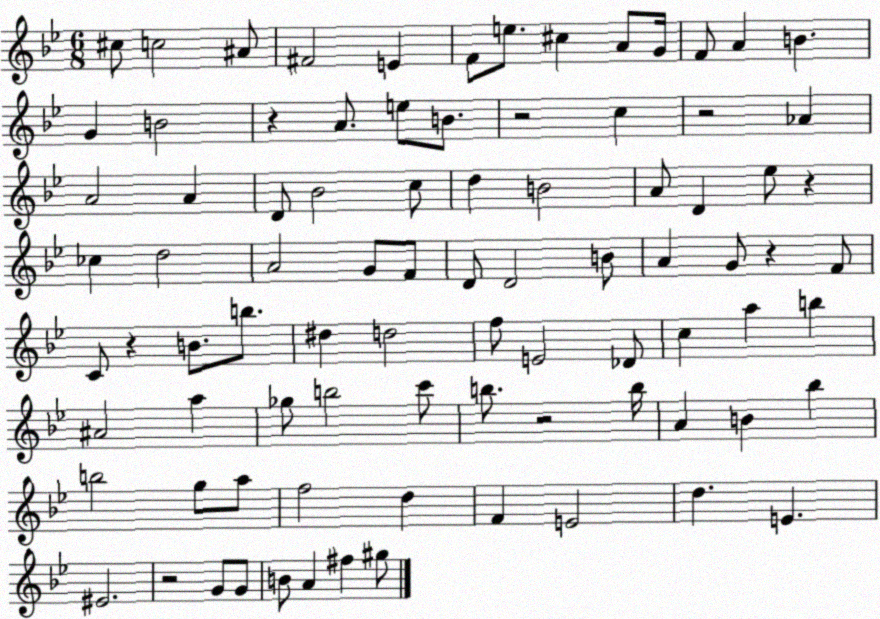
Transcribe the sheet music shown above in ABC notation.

X:1
T:
M:6/8
L:1/8
K:Bb
^c =c4 ^A | ^F4 =E2 | F =e3/2 ^c2 A G/2 | F A2 =B3 |
G2 =B4 | z2 A3/2 =e =B3/2 | z4 c2 | z4 _A2 |
A4 A2 | D B4 c | d2 =B4 | A D2 e z2 |
_c2 d4 | A4 G F | D D4 =B | A2 G z2 F |
C z2 =B3/2 =b3/2 | ^d2 =d4 | f =E4 _D | c2 a2 =b2 |
^A4 =a2 | _g =b4 c' | =b3/2 z4 =b/2 | A2 =B2 _b2 |
=b4 g a | f4 d2 | F2 =E4 | d3 =E3 |
^E6 | z4 G G | =B A2 ^f2 ^g |]